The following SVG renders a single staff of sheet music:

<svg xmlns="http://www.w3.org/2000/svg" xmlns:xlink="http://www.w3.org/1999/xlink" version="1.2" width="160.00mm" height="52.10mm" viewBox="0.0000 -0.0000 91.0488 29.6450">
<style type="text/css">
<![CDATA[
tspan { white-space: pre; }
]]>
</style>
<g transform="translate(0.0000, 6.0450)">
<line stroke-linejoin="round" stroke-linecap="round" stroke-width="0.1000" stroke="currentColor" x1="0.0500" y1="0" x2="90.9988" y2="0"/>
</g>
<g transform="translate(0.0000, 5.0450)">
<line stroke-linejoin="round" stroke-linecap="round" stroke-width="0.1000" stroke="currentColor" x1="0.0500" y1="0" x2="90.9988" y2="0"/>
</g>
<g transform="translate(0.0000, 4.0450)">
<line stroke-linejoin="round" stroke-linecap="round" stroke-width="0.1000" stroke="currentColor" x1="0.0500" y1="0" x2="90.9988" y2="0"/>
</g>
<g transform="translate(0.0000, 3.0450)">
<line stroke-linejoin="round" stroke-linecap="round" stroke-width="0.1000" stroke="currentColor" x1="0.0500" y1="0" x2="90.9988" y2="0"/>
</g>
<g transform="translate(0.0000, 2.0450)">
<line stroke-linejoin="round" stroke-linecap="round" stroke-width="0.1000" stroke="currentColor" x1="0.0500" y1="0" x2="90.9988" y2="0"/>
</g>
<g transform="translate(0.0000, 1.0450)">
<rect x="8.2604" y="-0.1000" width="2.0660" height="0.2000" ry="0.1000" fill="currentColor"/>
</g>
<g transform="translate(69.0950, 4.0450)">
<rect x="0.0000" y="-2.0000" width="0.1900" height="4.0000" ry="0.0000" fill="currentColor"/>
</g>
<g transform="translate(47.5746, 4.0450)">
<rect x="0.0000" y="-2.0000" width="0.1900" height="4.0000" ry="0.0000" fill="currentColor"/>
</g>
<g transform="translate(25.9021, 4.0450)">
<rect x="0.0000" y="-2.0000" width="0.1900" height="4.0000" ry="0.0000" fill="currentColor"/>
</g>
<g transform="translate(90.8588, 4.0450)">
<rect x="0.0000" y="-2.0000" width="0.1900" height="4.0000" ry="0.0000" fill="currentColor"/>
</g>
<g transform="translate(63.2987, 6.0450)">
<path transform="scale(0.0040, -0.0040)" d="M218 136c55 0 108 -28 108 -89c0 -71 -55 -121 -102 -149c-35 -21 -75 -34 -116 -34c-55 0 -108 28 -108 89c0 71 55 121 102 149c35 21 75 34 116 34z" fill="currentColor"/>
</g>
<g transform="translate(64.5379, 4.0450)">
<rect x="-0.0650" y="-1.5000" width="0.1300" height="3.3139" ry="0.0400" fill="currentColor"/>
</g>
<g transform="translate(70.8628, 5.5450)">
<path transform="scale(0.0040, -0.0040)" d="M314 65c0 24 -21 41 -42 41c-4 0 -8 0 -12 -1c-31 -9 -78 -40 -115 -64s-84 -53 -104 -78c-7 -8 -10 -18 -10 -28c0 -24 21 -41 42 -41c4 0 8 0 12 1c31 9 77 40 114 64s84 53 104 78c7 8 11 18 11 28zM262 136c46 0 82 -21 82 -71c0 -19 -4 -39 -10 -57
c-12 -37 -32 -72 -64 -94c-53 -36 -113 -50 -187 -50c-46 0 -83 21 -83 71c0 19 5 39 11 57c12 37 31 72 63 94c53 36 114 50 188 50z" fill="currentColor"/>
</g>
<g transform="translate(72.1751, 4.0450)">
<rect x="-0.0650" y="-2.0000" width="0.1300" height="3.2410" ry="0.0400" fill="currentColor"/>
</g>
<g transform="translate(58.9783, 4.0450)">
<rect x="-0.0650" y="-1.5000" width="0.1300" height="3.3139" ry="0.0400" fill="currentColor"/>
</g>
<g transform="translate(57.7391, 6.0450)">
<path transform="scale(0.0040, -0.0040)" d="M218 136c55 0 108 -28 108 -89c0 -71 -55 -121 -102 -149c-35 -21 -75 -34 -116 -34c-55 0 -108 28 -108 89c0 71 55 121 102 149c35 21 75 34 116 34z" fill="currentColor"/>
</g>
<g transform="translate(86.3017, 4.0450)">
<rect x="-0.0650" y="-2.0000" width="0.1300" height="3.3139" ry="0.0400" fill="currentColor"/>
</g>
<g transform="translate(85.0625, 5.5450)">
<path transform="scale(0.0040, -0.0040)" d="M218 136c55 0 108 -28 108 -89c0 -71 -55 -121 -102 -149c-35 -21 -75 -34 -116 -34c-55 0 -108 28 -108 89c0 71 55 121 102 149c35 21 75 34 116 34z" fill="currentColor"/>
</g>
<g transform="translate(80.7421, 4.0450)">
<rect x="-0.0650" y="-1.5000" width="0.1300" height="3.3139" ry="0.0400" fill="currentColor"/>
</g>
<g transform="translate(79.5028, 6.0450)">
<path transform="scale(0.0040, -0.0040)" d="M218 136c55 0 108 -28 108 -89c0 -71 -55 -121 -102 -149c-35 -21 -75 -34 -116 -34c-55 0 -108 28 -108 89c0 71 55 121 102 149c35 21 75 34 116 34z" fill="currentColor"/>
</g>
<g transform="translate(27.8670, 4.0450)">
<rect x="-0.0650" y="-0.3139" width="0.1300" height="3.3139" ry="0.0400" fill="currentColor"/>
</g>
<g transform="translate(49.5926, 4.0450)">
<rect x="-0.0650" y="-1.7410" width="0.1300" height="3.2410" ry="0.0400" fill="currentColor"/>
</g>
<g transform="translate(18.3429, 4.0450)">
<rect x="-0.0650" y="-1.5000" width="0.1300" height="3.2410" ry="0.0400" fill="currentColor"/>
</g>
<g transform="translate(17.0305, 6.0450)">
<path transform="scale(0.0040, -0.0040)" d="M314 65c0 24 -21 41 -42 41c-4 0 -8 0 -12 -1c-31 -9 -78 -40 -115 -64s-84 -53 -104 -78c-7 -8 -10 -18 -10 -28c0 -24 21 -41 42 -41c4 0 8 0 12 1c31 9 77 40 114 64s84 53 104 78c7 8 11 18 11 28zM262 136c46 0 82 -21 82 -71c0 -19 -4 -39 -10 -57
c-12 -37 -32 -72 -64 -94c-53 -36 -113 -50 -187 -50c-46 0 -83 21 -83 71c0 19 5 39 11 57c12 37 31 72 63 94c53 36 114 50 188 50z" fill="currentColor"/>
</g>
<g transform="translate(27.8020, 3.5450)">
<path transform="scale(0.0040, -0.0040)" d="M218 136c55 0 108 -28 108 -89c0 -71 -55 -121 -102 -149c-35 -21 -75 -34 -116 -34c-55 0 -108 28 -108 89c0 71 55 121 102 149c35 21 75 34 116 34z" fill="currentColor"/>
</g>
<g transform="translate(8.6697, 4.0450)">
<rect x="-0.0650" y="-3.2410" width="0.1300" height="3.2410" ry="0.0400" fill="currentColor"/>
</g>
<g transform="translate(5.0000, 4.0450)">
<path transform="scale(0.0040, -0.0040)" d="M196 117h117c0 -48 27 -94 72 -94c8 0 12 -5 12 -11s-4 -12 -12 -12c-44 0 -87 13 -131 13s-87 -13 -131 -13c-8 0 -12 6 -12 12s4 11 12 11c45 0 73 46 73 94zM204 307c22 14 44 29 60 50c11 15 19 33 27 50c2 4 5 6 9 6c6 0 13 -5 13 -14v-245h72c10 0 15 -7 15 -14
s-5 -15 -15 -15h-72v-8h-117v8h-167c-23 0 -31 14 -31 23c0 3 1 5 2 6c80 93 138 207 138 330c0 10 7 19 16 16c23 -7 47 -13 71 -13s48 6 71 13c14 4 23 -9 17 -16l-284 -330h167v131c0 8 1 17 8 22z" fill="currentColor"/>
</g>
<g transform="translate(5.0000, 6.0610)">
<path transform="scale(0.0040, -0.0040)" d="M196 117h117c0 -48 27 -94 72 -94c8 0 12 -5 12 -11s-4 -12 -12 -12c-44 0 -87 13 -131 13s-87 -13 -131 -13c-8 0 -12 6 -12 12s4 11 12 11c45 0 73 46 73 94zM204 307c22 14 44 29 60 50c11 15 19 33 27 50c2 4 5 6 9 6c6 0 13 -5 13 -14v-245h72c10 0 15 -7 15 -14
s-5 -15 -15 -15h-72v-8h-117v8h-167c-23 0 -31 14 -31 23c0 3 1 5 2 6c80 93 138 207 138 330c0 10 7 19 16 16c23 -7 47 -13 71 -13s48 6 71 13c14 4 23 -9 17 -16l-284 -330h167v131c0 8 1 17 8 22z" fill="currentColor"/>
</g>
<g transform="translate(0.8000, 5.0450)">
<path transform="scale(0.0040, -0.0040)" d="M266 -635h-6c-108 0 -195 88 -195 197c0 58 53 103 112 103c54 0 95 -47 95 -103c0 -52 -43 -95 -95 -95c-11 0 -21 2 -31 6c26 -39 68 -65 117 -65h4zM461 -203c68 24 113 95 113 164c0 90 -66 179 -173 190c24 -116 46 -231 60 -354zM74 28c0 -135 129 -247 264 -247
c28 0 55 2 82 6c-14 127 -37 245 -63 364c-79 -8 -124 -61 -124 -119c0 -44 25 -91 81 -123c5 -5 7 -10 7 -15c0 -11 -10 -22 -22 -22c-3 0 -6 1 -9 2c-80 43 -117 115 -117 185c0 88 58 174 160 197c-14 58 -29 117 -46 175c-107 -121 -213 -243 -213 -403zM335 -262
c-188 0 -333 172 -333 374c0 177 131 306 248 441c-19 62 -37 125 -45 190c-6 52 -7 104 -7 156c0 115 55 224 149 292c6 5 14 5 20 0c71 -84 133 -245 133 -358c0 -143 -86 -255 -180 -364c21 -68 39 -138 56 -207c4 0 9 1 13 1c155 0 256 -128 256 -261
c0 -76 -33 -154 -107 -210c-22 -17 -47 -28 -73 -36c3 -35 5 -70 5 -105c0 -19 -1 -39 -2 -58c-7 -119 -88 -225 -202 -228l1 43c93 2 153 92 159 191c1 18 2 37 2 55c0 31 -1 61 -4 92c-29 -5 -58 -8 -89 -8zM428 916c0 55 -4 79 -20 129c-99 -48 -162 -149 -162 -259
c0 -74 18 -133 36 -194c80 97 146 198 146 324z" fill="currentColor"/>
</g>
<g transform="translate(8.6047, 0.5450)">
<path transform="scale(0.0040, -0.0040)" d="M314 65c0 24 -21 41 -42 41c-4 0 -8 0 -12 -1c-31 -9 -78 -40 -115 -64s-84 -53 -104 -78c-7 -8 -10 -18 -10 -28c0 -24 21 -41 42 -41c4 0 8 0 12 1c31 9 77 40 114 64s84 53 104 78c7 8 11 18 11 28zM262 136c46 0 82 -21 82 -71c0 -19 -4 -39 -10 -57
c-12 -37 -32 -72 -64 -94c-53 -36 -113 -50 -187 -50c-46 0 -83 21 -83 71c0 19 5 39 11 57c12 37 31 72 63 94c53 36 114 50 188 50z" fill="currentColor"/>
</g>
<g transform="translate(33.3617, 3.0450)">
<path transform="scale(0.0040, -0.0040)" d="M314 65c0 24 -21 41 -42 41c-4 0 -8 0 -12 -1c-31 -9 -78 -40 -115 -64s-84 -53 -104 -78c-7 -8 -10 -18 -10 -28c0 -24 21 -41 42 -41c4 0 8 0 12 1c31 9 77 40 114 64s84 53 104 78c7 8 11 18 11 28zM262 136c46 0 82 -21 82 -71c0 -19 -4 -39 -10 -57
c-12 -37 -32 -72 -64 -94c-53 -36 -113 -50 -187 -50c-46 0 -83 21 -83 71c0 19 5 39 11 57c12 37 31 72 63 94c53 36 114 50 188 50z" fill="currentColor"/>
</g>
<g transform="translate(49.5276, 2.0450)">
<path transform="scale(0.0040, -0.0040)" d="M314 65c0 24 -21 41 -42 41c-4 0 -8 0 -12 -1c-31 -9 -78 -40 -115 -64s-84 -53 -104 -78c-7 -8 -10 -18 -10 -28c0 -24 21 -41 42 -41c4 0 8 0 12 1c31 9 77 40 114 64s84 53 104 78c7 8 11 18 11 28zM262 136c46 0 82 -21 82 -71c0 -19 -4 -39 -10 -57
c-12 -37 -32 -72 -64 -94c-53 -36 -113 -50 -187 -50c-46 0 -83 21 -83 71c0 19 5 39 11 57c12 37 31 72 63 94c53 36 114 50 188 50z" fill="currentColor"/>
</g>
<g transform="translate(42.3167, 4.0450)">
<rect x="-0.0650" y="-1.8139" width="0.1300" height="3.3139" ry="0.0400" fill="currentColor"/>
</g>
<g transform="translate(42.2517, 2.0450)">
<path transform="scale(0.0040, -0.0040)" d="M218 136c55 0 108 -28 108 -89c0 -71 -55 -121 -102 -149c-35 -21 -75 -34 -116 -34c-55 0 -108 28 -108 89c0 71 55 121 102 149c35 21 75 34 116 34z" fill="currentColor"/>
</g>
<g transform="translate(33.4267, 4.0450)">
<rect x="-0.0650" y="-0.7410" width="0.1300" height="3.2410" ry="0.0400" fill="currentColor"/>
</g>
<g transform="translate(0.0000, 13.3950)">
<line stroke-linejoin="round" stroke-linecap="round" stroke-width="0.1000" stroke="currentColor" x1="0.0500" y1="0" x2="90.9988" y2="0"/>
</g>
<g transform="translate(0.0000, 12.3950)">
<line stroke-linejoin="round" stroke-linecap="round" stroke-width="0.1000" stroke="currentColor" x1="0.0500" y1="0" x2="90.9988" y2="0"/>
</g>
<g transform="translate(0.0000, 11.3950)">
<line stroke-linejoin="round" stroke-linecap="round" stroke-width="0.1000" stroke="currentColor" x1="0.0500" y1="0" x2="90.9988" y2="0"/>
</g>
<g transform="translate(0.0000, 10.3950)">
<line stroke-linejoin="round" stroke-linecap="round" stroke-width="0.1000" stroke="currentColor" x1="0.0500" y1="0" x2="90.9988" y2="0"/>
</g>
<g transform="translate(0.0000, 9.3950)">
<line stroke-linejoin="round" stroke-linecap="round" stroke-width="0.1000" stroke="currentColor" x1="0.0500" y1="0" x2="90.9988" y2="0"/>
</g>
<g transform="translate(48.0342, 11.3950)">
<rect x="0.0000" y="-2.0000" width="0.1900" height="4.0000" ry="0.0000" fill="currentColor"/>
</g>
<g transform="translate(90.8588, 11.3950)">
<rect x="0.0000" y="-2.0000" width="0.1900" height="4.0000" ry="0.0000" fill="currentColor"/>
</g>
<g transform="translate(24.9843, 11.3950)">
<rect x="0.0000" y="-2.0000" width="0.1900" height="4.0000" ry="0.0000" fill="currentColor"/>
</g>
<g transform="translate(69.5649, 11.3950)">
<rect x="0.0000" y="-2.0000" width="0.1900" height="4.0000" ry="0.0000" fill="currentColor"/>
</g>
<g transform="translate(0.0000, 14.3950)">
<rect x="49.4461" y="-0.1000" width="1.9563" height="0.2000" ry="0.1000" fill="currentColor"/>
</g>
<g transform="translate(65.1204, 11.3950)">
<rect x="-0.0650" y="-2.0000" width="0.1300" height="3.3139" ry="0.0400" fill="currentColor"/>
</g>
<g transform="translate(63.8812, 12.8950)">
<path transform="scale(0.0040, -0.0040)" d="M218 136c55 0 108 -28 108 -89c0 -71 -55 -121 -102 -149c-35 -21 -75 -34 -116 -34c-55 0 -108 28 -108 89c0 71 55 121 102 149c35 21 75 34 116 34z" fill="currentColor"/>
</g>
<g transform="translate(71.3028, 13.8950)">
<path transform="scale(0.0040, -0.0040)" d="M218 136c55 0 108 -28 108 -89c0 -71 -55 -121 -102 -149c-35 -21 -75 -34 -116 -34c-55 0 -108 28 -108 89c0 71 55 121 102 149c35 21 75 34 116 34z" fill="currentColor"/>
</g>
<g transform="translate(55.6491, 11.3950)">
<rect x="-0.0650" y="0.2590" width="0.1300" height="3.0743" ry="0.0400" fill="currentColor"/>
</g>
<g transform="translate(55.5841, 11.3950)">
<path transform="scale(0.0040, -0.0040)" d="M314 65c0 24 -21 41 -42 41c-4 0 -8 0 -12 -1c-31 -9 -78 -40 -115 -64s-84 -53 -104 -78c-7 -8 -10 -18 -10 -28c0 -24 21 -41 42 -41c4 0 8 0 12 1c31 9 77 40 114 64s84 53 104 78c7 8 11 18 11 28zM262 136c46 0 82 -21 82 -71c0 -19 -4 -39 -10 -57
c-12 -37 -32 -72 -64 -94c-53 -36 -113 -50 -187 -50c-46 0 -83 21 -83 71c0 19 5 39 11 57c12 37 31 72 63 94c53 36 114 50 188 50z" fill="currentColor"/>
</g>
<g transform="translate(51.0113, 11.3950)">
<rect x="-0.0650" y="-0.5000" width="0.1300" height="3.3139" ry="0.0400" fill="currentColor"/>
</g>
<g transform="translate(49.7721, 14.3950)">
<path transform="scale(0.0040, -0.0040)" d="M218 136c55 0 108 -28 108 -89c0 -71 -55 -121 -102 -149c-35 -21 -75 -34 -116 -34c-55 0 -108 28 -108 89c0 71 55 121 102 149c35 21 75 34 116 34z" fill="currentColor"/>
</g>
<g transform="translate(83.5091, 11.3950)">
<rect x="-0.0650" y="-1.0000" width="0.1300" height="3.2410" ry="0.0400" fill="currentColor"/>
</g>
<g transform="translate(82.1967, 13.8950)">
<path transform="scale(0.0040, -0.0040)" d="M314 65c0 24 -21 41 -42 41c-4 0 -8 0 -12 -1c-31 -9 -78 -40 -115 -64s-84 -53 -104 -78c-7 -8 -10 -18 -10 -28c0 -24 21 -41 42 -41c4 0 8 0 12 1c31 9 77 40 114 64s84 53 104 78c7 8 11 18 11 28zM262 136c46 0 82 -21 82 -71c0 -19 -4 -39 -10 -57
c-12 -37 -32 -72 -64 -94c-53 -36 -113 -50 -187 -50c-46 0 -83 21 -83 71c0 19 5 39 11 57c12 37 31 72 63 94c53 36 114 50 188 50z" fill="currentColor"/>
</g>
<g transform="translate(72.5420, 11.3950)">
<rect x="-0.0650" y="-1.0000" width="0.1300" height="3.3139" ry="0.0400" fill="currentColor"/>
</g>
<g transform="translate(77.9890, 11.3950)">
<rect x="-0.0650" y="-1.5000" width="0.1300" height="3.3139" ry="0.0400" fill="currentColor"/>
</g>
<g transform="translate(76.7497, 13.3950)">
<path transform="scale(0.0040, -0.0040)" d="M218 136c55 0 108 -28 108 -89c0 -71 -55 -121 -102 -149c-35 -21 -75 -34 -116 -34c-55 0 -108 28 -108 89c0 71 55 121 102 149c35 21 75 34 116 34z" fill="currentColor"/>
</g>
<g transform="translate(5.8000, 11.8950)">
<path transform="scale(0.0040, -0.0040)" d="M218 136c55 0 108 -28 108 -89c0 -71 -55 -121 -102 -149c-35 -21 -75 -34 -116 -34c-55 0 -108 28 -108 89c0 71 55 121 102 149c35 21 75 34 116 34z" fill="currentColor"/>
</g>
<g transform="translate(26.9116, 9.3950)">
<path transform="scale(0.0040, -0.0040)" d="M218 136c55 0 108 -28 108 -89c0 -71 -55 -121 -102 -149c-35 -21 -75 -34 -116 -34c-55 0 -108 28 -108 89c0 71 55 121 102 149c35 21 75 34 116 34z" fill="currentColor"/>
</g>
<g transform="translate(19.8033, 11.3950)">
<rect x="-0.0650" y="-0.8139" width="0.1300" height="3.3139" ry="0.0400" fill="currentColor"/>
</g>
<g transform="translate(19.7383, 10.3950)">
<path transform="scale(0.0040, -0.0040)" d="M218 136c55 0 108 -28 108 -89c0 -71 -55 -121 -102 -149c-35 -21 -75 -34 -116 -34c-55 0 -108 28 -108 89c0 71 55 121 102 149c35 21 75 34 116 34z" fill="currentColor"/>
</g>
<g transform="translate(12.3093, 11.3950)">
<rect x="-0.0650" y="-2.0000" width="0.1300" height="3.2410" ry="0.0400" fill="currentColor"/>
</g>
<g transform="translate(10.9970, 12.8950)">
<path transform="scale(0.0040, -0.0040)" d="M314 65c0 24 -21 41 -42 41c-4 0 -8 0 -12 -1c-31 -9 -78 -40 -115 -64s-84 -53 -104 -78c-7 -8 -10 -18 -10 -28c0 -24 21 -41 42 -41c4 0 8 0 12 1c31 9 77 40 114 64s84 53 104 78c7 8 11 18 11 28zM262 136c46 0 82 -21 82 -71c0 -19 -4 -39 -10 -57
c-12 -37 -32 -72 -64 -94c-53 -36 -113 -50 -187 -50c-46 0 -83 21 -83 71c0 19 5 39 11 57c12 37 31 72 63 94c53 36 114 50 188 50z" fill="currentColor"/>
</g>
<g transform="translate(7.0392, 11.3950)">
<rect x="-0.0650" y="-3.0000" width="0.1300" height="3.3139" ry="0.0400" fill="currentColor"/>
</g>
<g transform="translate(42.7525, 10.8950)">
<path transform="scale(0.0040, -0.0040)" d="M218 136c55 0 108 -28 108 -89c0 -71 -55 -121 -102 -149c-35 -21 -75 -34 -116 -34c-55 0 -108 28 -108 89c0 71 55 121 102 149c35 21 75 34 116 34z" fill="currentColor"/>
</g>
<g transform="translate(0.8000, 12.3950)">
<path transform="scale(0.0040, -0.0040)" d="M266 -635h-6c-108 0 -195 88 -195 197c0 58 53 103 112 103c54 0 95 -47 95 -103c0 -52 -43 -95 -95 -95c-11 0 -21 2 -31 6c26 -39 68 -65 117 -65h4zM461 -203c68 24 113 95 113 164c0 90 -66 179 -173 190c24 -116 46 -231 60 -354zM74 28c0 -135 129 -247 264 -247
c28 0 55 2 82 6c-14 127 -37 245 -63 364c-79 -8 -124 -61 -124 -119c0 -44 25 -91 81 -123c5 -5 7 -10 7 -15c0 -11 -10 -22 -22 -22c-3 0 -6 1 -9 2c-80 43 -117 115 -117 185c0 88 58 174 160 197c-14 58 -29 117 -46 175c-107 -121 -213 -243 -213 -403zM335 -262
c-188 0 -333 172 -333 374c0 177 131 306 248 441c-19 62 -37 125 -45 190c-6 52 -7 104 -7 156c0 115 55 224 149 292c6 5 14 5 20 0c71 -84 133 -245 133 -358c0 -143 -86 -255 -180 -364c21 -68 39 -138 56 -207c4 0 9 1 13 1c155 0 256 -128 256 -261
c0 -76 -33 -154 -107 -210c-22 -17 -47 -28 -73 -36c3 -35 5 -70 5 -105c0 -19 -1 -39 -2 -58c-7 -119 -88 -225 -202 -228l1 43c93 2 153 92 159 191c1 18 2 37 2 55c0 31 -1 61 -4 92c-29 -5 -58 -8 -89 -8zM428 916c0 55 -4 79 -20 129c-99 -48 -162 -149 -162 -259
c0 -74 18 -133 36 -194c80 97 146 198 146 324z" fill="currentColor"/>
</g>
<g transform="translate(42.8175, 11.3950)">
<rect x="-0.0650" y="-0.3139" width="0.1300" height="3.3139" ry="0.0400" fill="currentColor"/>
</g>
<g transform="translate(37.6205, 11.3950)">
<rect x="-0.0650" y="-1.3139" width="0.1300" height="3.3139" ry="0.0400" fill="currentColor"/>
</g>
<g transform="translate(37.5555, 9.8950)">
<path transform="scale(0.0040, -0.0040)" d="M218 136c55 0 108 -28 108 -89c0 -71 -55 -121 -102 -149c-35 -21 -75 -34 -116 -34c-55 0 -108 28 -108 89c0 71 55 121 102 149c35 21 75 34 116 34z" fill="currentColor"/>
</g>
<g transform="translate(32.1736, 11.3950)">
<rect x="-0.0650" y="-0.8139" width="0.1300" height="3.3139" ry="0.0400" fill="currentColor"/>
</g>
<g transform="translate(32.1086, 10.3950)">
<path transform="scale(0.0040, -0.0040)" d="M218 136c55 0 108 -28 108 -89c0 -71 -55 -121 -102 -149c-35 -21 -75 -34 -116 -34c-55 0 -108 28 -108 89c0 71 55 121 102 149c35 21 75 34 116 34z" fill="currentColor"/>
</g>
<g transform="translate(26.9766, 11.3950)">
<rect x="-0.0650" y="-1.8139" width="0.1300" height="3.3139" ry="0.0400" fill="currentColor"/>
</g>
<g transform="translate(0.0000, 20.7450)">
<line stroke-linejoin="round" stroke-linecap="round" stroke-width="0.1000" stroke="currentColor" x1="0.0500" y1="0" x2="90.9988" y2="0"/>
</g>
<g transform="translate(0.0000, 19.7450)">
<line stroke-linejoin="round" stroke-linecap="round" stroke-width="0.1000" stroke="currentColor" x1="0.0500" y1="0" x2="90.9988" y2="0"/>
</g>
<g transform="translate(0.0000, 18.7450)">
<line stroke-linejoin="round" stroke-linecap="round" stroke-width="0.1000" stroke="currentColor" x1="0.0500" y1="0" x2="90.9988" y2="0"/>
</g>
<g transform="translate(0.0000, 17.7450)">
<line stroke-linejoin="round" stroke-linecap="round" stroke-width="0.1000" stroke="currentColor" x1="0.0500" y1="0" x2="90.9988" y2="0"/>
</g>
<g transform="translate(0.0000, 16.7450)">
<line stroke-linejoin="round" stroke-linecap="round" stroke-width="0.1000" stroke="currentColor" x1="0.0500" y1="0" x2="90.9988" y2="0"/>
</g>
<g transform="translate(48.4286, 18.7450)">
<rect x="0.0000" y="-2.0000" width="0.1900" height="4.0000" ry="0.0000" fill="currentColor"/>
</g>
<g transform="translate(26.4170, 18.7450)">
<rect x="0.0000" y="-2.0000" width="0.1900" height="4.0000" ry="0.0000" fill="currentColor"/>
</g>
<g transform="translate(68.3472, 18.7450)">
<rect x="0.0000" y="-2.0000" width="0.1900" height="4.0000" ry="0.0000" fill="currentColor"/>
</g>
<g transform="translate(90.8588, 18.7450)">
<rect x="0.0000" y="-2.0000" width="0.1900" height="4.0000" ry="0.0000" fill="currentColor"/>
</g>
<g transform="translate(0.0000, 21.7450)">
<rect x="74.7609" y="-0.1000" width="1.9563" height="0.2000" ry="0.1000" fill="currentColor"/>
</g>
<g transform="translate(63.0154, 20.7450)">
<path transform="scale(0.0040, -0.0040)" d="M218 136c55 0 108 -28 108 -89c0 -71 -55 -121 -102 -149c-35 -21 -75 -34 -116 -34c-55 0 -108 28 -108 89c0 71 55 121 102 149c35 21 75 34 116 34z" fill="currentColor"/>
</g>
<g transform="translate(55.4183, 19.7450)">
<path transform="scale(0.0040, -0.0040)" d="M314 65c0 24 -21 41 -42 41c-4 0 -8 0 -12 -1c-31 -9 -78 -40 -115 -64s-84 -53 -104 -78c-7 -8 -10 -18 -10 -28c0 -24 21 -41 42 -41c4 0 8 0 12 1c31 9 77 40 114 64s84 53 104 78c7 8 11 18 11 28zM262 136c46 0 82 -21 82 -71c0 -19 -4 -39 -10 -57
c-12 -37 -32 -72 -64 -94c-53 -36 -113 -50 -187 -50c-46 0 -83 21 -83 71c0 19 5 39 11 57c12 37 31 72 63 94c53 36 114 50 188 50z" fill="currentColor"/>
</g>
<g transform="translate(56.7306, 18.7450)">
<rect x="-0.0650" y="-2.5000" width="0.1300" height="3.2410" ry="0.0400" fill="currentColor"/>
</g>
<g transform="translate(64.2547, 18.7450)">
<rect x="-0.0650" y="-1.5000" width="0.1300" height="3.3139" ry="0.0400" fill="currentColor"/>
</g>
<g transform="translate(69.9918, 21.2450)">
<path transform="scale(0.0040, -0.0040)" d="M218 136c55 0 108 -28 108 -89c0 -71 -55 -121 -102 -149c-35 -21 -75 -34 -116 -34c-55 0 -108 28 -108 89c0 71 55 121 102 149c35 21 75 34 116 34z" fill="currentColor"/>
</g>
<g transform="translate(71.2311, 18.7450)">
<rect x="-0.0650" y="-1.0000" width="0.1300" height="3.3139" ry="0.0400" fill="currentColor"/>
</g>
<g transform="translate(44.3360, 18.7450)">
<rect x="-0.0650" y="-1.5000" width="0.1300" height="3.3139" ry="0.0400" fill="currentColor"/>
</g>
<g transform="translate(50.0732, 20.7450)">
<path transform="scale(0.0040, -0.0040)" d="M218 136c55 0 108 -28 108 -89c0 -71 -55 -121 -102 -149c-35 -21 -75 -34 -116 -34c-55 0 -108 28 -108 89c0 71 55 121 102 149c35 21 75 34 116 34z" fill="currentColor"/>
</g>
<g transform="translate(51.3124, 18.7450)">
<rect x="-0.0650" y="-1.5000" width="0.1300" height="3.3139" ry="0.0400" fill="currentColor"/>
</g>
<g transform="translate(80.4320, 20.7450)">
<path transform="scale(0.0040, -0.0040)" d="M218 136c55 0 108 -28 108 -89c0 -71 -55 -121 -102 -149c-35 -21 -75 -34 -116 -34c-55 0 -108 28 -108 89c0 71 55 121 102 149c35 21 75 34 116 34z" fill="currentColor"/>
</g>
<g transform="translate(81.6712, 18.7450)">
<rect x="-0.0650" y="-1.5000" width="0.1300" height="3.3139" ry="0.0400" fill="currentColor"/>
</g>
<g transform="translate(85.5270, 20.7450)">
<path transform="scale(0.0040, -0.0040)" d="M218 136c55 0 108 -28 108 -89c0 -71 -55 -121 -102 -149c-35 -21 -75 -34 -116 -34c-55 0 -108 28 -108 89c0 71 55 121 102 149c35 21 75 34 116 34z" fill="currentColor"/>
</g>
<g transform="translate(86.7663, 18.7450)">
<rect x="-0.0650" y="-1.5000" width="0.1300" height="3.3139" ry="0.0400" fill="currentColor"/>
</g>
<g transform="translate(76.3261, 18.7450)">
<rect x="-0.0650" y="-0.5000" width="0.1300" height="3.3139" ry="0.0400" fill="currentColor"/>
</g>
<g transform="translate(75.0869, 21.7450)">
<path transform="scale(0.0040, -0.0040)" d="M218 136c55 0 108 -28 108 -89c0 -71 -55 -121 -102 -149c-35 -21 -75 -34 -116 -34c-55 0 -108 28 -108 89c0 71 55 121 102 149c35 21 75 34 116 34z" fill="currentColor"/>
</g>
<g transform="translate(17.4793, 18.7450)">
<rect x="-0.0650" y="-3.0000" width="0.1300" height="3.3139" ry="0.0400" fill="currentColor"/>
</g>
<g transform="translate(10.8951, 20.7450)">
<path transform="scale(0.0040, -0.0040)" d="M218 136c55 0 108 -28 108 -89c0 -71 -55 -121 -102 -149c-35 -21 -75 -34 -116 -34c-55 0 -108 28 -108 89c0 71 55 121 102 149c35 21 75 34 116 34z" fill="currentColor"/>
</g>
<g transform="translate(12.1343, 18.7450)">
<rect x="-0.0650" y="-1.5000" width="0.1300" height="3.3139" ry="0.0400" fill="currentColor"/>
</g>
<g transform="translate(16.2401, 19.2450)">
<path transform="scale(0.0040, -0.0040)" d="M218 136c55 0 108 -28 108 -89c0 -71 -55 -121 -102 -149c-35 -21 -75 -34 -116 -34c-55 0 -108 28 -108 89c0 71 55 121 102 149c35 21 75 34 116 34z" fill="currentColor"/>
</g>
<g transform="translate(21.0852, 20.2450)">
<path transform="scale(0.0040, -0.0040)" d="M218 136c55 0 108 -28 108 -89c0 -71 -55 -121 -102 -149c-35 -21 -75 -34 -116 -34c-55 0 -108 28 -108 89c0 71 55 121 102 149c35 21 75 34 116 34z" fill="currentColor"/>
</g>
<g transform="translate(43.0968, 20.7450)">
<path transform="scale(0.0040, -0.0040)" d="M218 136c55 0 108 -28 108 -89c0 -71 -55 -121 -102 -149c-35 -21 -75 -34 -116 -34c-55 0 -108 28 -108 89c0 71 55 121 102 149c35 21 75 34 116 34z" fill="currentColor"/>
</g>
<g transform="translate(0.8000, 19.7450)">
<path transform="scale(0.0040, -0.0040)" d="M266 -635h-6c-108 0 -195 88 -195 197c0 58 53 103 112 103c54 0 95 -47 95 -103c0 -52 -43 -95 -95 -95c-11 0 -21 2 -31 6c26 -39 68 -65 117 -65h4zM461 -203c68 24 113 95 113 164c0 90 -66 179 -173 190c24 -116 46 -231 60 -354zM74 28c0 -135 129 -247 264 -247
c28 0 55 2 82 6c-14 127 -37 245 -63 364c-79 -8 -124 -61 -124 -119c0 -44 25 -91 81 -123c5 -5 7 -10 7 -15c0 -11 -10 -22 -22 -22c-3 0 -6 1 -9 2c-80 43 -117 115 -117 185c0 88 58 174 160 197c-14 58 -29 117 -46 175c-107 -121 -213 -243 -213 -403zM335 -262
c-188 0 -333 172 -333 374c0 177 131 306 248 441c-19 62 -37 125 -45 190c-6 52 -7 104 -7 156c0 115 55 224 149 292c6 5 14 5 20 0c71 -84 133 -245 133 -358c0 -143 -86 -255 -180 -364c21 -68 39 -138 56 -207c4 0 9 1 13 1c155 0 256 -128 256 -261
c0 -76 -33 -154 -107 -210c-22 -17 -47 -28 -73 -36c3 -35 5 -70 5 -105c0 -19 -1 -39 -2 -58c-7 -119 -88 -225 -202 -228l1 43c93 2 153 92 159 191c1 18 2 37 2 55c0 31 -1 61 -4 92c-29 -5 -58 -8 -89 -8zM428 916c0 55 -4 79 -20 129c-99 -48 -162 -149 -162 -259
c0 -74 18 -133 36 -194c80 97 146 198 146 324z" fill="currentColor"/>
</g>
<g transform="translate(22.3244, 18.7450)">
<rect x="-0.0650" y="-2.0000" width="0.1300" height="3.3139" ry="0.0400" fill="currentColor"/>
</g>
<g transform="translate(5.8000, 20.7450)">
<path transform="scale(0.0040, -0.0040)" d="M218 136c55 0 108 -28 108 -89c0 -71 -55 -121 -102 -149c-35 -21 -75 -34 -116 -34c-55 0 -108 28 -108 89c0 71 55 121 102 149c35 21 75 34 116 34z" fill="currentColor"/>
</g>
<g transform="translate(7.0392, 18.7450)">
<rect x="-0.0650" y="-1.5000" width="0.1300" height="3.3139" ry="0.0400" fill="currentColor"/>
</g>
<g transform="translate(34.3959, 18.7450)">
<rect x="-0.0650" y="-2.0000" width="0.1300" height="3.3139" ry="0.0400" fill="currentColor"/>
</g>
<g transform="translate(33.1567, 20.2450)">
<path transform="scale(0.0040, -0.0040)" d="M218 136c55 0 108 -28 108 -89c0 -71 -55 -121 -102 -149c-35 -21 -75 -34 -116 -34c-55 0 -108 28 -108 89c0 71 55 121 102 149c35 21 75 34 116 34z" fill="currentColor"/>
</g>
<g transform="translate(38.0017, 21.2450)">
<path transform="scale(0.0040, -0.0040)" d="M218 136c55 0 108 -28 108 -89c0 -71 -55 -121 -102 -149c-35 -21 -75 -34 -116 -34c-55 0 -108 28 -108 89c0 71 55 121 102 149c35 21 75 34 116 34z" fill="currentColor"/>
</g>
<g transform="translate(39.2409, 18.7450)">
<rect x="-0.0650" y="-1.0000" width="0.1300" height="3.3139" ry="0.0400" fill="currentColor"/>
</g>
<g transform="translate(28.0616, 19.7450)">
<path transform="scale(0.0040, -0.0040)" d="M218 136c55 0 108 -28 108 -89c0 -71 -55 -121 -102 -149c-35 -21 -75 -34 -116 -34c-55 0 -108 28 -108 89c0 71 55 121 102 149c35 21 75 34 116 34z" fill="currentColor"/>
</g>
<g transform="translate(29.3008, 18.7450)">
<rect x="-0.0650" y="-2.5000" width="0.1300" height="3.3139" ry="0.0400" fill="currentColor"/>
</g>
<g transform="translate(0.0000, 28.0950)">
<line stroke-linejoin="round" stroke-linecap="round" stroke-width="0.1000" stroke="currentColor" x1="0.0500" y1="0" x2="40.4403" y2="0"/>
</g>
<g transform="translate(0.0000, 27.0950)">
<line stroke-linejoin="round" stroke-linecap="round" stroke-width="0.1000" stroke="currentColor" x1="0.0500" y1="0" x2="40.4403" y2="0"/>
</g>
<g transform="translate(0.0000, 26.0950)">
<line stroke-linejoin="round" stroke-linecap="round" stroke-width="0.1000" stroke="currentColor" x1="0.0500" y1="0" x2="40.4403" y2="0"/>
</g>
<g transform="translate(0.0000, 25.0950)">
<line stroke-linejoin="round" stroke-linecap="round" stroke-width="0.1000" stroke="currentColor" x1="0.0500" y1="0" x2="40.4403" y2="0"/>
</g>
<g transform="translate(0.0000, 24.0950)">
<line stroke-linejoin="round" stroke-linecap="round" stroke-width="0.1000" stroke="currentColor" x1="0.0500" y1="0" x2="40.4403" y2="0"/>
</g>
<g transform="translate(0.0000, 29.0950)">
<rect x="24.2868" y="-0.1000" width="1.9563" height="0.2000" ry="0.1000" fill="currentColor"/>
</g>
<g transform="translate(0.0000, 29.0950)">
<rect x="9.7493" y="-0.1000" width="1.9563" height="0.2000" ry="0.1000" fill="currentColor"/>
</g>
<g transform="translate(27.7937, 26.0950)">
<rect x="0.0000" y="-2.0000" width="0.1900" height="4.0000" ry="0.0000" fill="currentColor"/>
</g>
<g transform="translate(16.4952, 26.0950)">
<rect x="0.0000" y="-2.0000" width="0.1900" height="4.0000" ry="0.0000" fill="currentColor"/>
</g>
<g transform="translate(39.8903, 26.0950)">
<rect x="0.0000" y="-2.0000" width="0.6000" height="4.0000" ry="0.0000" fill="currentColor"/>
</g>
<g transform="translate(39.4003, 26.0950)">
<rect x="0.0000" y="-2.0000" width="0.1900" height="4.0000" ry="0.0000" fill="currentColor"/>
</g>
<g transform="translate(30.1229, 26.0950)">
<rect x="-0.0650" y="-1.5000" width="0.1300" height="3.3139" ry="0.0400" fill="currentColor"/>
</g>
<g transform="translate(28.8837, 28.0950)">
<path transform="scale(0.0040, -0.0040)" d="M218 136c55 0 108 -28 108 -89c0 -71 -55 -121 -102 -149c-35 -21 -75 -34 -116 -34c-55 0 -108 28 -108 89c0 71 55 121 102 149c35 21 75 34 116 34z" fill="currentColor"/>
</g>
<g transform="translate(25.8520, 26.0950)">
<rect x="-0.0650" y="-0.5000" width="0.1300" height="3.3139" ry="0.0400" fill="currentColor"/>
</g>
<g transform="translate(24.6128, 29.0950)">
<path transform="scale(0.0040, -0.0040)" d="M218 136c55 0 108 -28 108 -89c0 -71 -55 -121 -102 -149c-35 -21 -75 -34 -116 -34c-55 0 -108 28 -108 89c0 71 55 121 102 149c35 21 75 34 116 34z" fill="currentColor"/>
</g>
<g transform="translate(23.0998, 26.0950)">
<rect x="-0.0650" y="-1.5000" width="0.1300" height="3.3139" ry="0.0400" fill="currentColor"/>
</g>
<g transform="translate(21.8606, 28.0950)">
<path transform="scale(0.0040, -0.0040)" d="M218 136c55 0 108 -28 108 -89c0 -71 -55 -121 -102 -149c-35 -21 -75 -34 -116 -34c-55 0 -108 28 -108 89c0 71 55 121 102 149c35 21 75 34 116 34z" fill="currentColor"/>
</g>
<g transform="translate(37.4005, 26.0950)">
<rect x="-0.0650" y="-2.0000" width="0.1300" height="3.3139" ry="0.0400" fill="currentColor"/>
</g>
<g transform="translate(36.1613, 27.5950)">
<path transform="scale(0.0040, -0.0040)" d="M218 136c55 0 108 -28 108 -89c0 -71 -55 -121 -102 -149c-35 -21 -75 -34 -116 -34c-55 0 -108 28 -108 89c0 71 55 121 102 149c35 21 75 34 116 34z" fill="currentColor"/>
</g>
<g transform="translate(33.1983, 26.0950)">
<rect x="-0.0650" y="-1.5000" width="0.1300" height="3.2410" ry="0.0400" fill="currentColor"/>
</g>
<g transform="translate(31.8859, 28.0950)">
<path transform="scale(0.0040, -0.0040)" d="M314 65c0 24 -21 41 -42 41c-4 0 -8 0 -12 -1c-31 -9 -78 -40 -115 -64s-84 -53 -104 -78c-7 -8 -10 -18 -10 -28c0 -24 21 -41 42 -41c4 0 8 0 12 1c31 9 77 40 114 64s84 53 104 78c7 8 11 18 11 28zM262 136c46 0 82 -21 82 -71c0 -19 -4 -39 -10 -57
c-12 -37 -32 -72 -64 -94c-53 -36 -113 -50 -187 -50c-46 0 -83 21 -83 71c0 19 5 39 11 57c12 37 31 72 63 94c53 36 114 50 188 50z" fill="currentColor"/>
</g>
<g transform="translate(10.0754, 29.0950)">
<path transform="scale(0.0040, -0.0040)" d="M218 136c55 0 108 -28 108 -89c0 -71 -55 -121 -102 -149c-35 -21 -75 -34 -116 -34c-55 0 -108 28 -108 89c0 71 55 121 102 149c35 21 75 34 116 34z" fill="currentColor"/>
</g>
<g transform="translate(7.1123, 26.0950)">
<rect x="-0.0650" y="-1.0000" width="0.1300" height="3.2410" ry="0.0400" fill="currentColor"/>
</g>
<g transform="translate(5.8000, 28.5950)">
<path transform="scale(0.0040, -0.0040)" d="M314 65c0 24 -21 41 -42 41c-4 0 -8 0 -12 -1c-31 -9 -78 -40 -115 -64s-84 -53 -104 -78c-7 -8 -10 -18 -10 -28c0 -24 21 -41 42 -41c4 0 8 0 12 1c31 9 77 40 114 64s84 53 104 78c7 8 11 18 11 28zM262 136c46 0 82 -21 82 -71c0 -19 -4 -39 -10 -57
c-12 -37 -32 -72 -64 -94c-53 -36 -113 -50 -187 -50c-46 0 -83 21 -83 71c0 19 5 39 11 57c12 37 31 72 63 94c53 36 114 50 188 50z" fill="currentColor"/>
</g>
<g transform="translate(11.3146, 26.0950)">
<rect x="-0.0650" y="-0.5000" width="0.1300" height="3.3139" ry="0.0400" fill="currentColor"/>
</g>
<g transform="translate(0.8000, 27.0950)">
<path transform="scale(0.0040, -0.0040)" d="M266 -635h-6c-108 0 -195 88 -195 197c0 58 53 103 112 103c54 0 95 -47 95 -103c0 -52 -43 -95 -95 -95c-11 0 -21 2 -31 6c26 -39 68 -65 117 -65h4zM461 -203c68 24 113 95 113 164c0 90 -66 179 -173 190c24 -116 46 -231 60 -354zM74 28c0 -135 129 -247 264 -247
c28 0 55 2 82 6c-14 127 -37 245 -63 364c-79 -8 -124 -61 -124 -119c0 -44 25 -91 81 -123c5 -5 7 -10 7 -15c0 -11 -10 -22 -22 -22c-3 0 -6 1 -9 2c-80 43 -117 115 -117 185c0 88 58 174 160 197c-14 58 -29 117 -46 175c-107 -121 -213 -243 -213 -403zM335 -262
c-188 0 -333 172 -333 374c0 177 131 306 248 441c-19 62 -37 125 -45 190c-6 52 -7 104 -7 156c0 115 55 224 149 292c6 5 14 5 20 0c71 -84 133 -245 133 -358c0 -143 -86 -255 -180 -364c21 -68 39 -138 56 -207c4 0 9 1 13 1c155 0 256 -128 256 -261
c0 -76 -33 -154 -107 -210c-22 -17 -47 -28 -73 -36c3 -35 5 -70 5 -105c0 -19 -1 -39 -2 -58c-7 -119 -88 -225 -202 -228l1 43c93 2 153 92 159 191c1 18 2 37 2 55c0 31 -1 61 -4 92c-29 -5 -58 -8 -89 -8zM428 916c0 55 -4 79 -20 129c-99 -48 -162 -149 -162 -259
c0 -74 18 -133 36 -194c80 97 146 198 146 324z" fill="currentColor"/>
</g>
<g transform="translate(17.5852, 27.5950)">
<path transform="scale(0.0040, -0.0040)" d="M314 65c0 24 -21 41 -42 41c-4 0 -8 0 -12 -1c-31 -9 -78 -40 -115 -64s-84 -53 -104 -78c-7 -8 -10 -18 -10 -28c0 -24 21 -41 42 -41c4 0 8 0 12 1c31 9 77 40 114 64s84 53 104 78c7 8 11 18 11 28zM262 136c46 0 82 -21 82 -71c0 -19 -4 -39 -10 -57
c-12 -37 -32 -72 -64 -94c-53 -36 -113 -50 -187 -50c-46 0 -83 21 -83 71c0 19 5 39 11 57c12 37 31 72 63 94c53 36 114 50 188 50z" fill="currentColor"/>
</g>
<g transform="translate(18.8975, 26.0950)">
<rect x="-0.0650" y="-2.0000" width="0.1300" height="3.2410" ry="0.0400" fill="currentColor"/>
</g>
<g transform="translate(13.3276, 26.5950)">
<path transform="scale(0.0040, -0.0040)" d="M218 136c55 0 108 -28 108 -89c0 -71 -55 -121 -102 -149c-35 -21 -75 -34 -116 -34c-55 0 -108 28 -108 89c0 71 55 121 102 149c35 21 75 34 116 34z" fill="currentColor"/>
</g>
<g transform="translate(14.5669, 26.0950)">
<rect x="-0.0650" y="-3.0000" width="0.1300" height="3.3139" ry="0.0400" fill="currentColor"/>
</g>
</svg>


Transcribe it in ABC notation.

X:1
T:
M:4/4
L:1/8
K:C
b4 E4 | c2 d4 f2 | f4 E2 E2 | F4 E2 F2 |
A2 F4 d2 | f2 d2 e2 c2 | C2 B4 F2 | D2 E2 D4 |
E2 E2 A2 F2 | G2 F2 D2 E2 | E2 G4 E2 | D2 C2 E2 E2 |
D4 C2 A2 | F4 E2 C2 | E2 E4 F2 |]